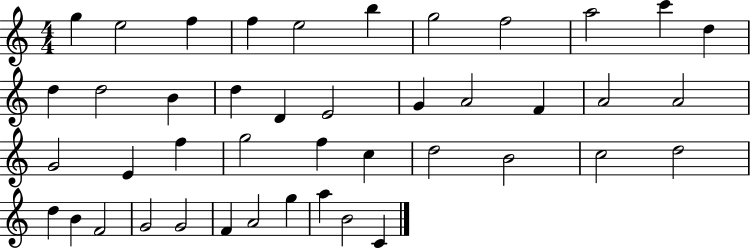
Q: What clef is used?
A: treble